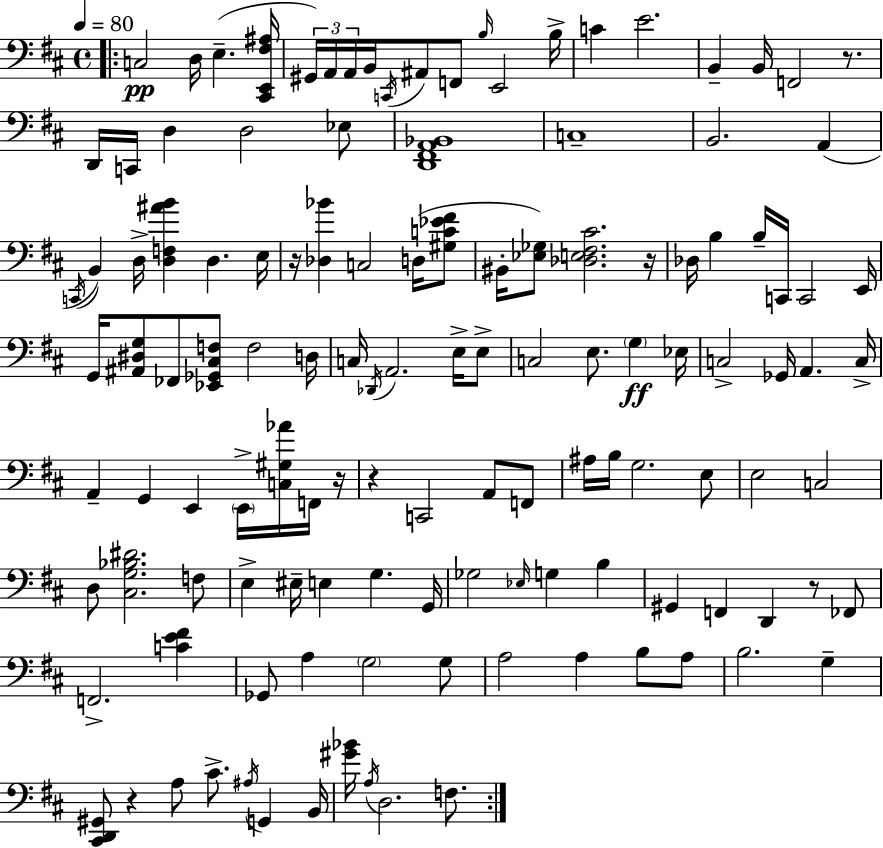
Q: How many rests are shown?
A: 7